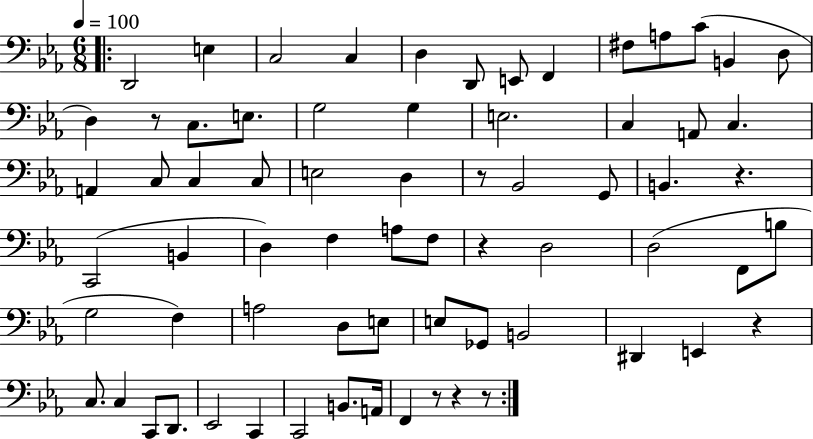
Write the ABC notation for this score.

X:1
T:
M:6/8
L:1/8
Q:1/4=100
K:Eb clef=bass
|: D,,4 =E,2 | C,4 C,2 | D,2 D,, =E,, F,,2 | ^F, =A, (C =B,,2 D, |
D,2) z C,3/2 =E,3/2 | G,4 G,2 | =E,6 | C,2 =A,, C,3 |
=A,,2 C, C,2 C, | =E,4 D,2 | z B,,4 G,, | =B,,3 z3 |
(C,,4 =B,,2 | D,2) F,2 =A, F, | z2 D,4 | (D,4 F,, =B, |
G,4 F,2) | =A,4 D, =E, | =E, _G,, =B,,4 | ^D,,2 =E,,2 z2 |
C,3/2 C,2 C,, D,,3/2 | E,,4 C,,2 | C,,4 =B,,3/2 =A,,/2 | F,,2 z z2 z :|